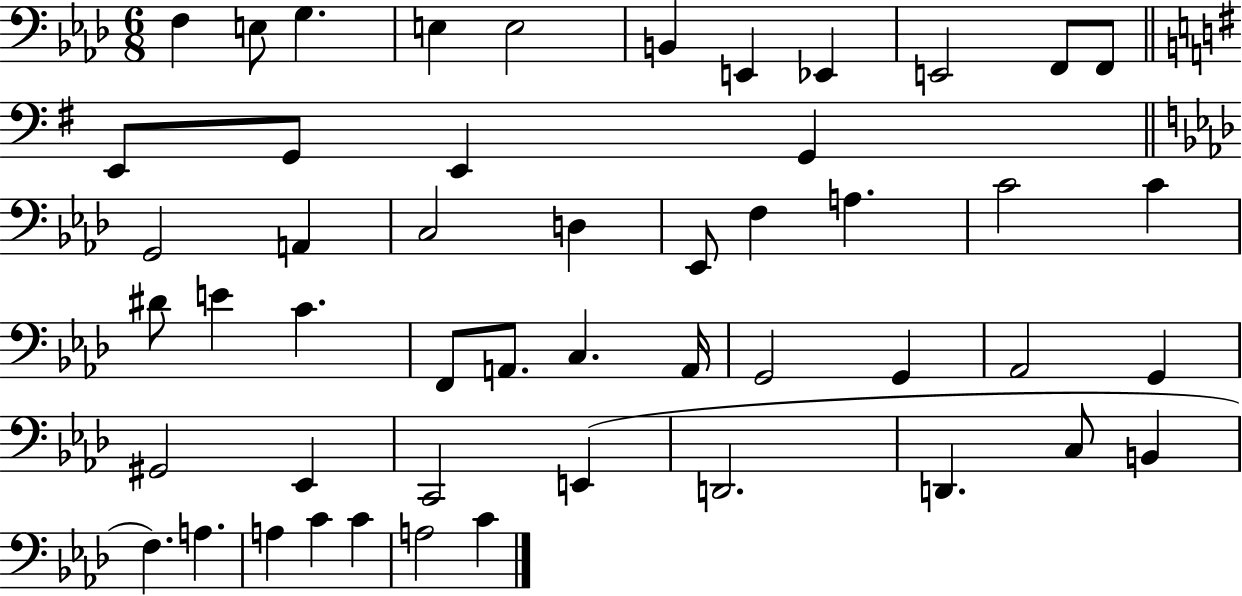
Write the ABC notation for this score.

X:1
T:
M:6/8
L:1/8
K:Ab clef=bass
F,2 =E, G,3 | =E,2 =E,4 | =B,,2 =E,,2 _E,,2 | =E,,4 F,, F,, ||
K:G clef=bass
E,, G,, E,,2 G,,2 ||
K:Ab clef=bass
G,,4 =A,,2 | C,4 =D,2 | E,, F,2 =A,3 | C4 C2 |
^D =E2 C3 | F,, =A,,3/2 C,3 =A,,/2 | G,,4 G,,2 | A,,4 G,,2 |
^G,,4 E,,2 | C,,4 (=E,,2 | =D,,6 | =D,,3 C, =B,,2 |
F,3) =A,3 | =A,2 C2 C2 | =A,4 C2 |]